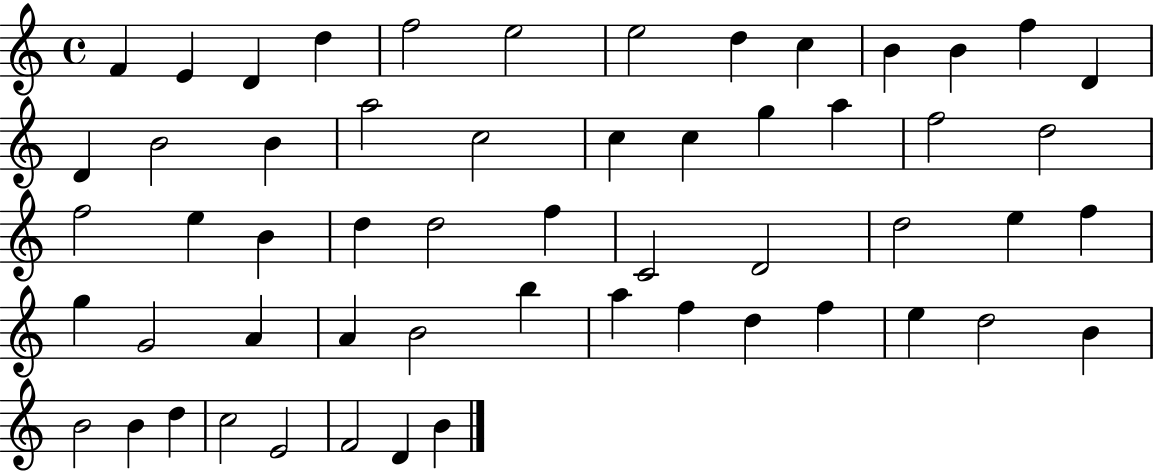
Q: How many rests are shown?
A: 0